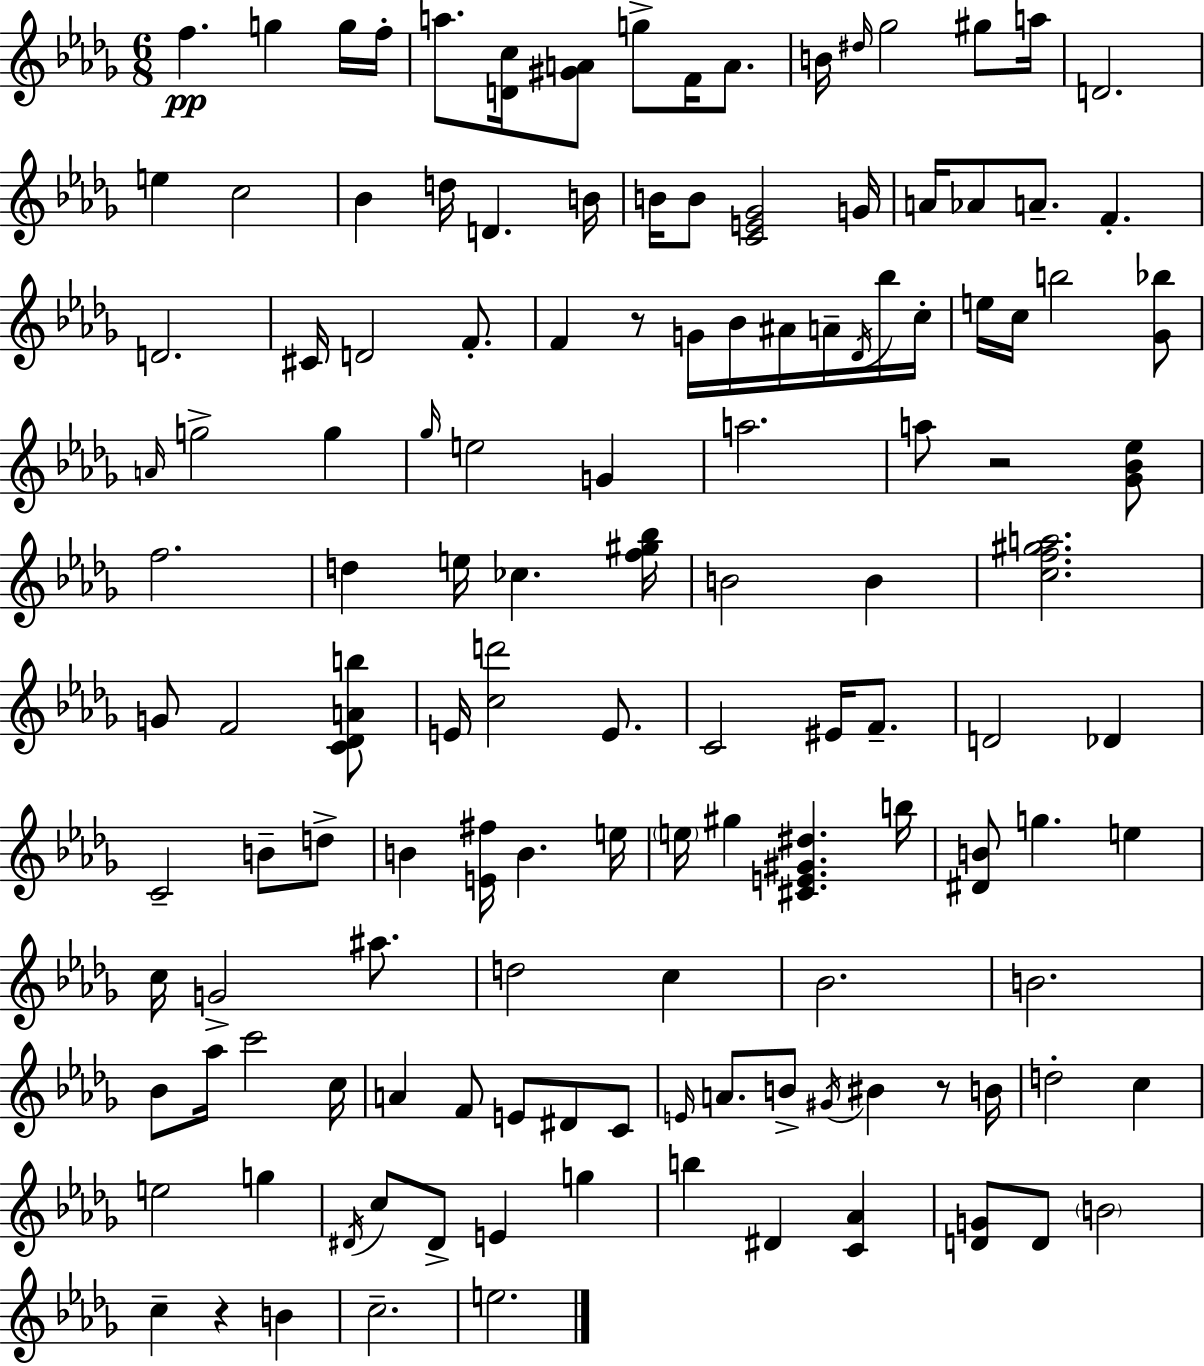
F5/q. G5/q G5/s F5/s A5/e. [D4,C5]/s [G#4,A4]/e G5/e F4/s A4/e. B4/s {D#5/s} Gb5/h G#5/e A5/s D4/h. E5/q C5/h Bb4/q D5/s D4/q. B4/s B4/s B4/e [C4,E4,Gb4]/h G4/s A4/s Ab4/e A4/e. F4/q. D4/h. C#4/s D4/h F4/e. F4/q R/e G4/s Bb4/s A#4/s A4/s {Db4/s} Bb5/s C5/s E5/s C5/s B5/h [Gb4,Bb5]/e {A4/s} G5/h G5/q {Gb5/s} E5/h G4/q A5/h. A5/e R/h [Gb4,Bb4,Eb5]/e F5/h. D5/q E5/s Cb5/q. [F5,G#5,Bb5]/s B4/h B4/q [C5,F5,G#5,A5]/h. G4/e F4/h [C4,Db4,A4,B5]/e E4/s [C5,D6]/h E4/e. C4/h E#4/s F4/e. D4/h Db4/q C4/h B4/e D5/e B4/q [E4,F#5]/s B4/q. E5/s E5/s G#5/q [C#4,E4,G#4,D#5]/q. B5/s [D#4,B4]/e G5/q. E5/q C5/s G4/h A#5/e. D5/h C5/q Bb4/h. B4/h. Bb4/e Ab5/s C6/h C5/s A4/q F4/e E4/e D#4/e C4/e {E4/s} A4/e. B4/e {G#4/s} B#4/q R/e B4/s D5/h C5/q E5/h G5/q {D#4/s} C5/e D#4/e E4/q G5/q B5/q D#4/q [C4,Ab4]/q [D4,G4]/e D4/e B4/h C5/q R/q B4/q C5/h. E5/h.